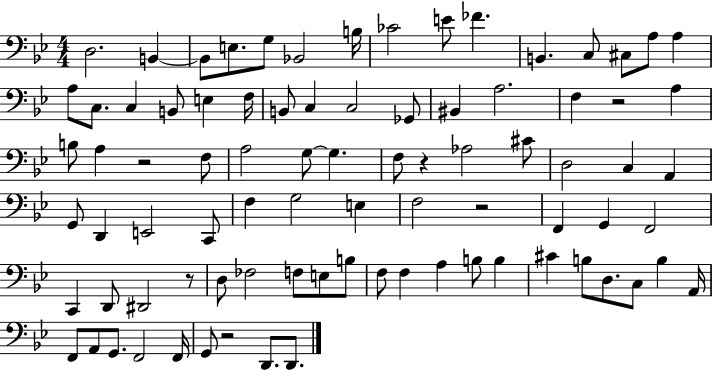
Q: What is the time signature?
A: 4/4